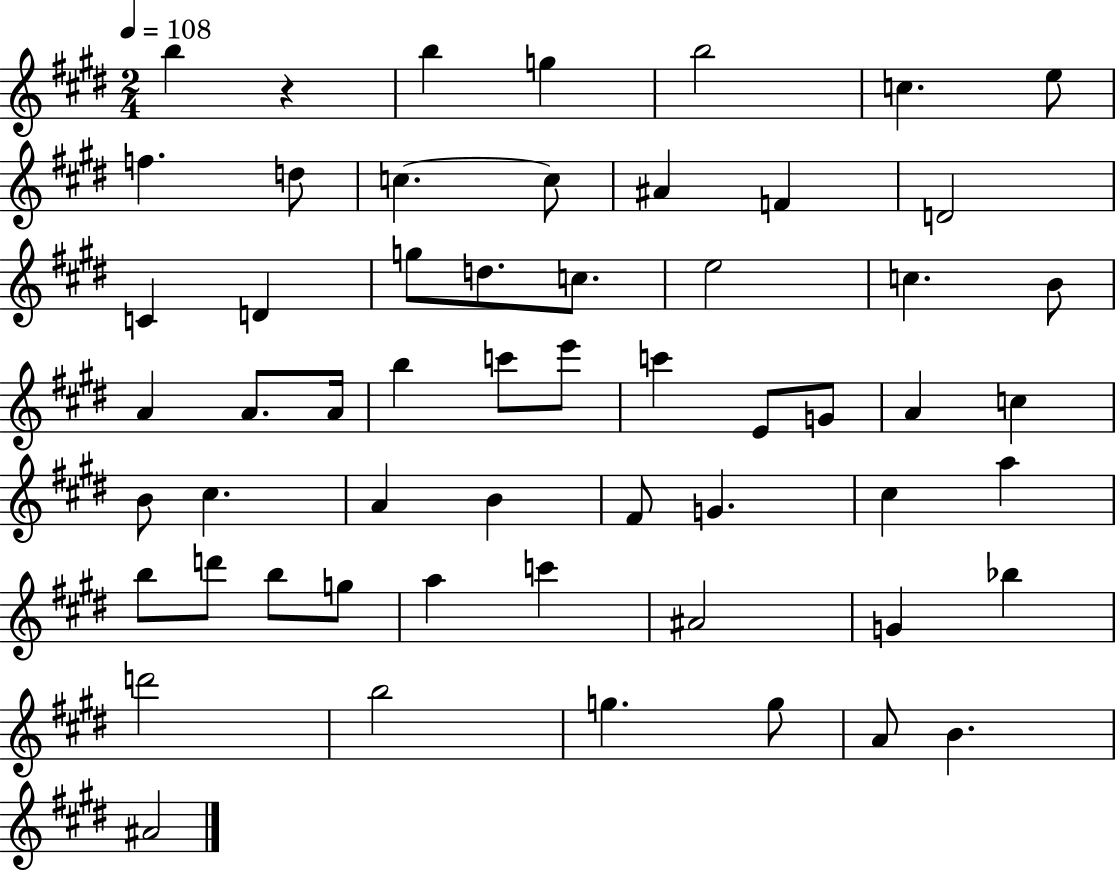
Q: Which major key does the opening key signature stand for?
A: E major